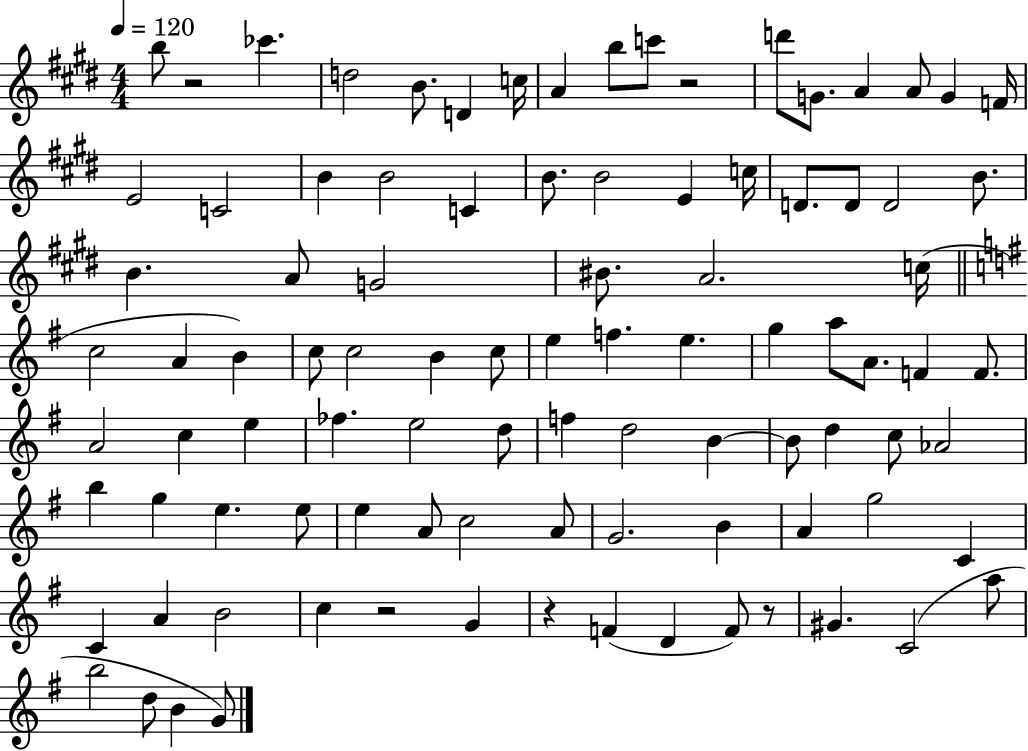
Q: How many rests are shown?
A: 5